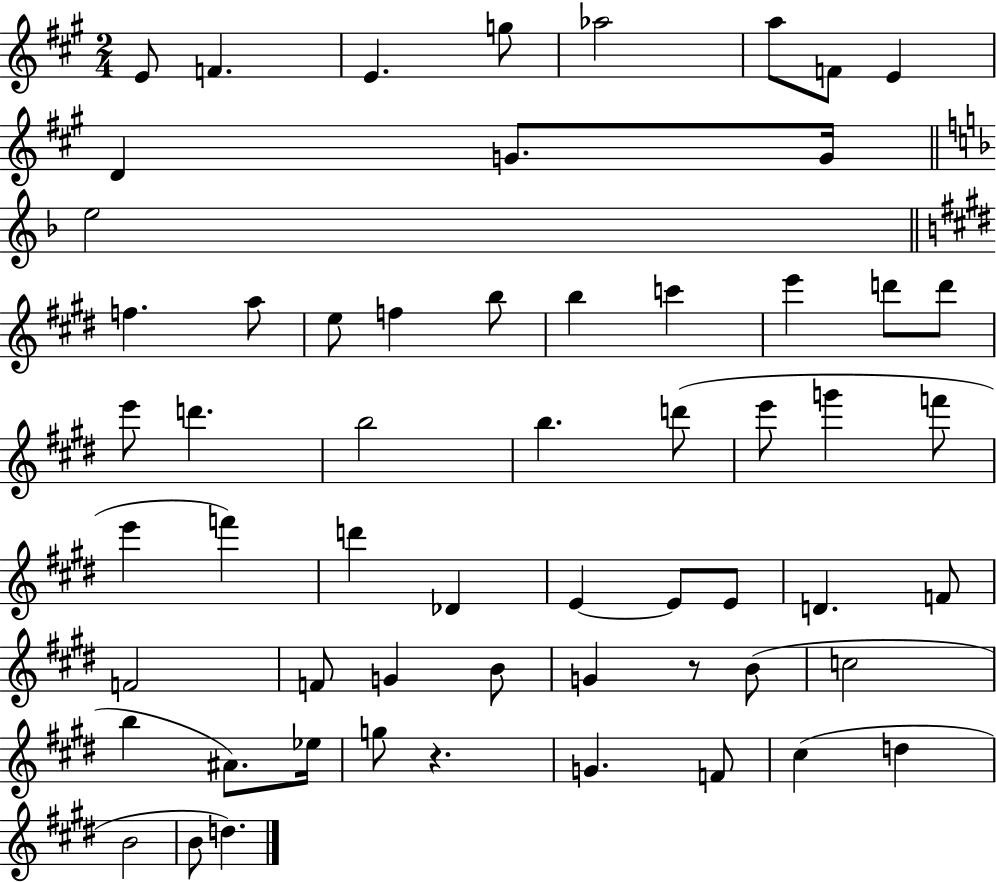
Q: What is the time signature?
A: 2/4